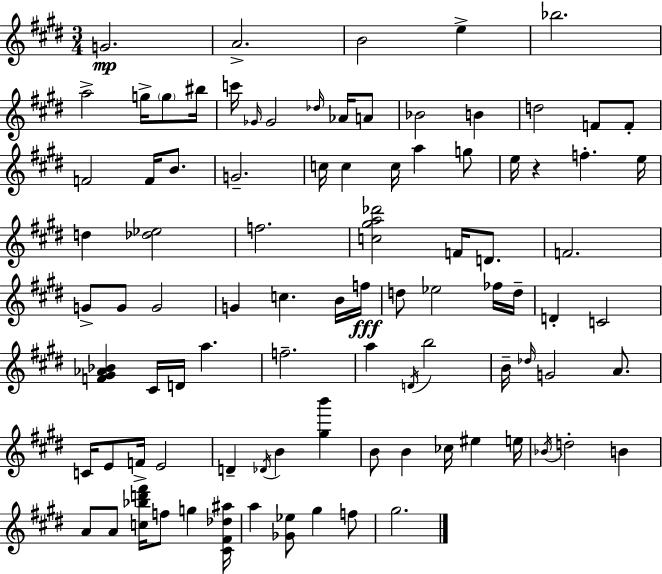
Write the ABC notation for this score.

X:1
T:
M:3/4
L:1/8
K:E
!mp!=G6 | !accent!A6 | B4 !accent!e2 | _b6 |
!accent!a4 !accent!=g/2 =g ^b/2 | =c'/2 {_G/2} _G4 {_d/2} _A/2 =A | _B4 =B2 | =d4 =F .=F |
=F4 =F/2 B3/2 | !tenuto!=G6 | =c/2 =c2 =c/2 a2 =g | e/2 z2 .=f3 e/2 |
=d2 [_d_e]4 | =f6 | [=cga_d']4 =F/2 =D3/2 | =F6 |
!accent!=G =G =G4 | =G2 =c3 B/2 !fff!=f/2 | =d _e4 _f/2 !tenuto!=d/2 | .=D2 =C4 |
[=FG_A_B]2 C/2 =D/2 =a3 | !tenuto!=f6 | a2 {/=D/2} b4 | !tenuto!B/2 {_d/2} =G4 A3/2 |
=C/2 E !accent!=F/2 E4 | !tenuto!=D2 {/_D/2} B2 [gb']2 | B B2 _c/2 ^e2 =e/2 | {/_B/2} .=d4 =B2 |
A A [=c_b=d'f']/2 =f =g2 [^C^F_d^a]/2 | a2 [_G_e] ^g2 =f | g6 |]